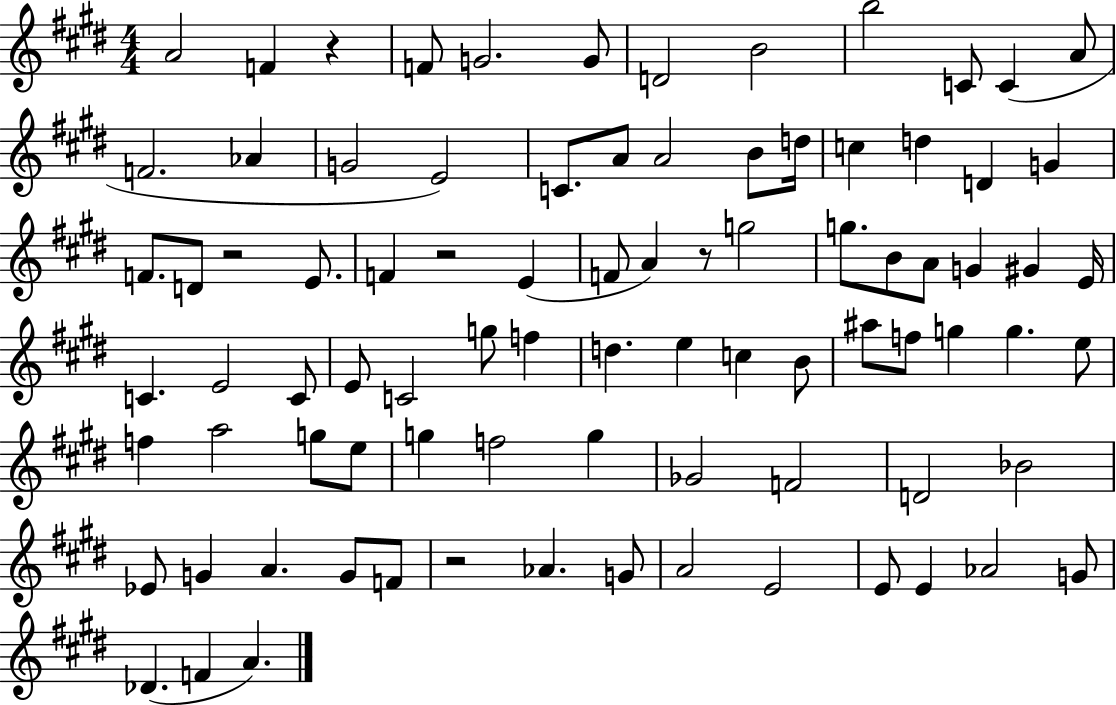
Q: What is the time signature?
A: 4/4